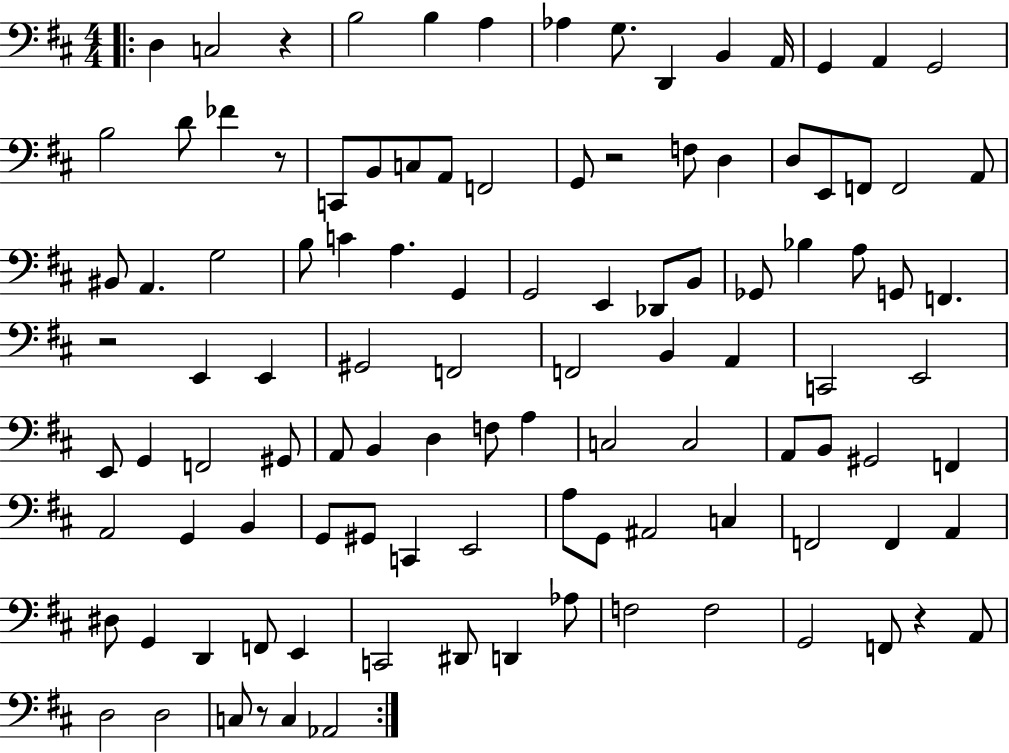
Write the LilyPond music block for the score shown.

{
  \clef bass
  \numericTimeSignature
  \time 4/4
  \key d \major
  \repeat volta 2 { \bar ".|:" d4 c2 r4 | b2 b4 a4 | aes4 g8. d,4 b,4 a,16 | g,4 a,4 g,2 | \break b2 d'8 fes'4 r8 | c,8 b,8 c8 a,8 f,2 | g,8 r2 f8 d4 | d8 e,8 f,8 f,2 a,8 | \break bis,8 a,4. g2 | b8 c'4 a4. g,4 | g,2 e,4 des,8 b,8 | ges,8 bes4 a8 g,8 f,4. | \break r2 e,4 e,4 | gis,2 f,2 | f,2 b,4 a,4 | c,2 e,2 | \break e,8 g,4 f,2 gis,8 | a,8 b,4 d4 f8 a4 | c2 c2 | a,8 b,8 gis,2 f,4 | \break a,2 g,4 b,4 | g,8 gis,8 c,4 e,2 | a8 g,8 ais,2 c4 | f,2 f,4 a,4 | \break dis8 g,4 d,4 f,8 e,4 | c,2 dis,8 d,4 aes8 | f2 f2 | g,2 f,8 r4 a,8 | \break d2 d2 | c8 r8 c4 aes,2 | }
}